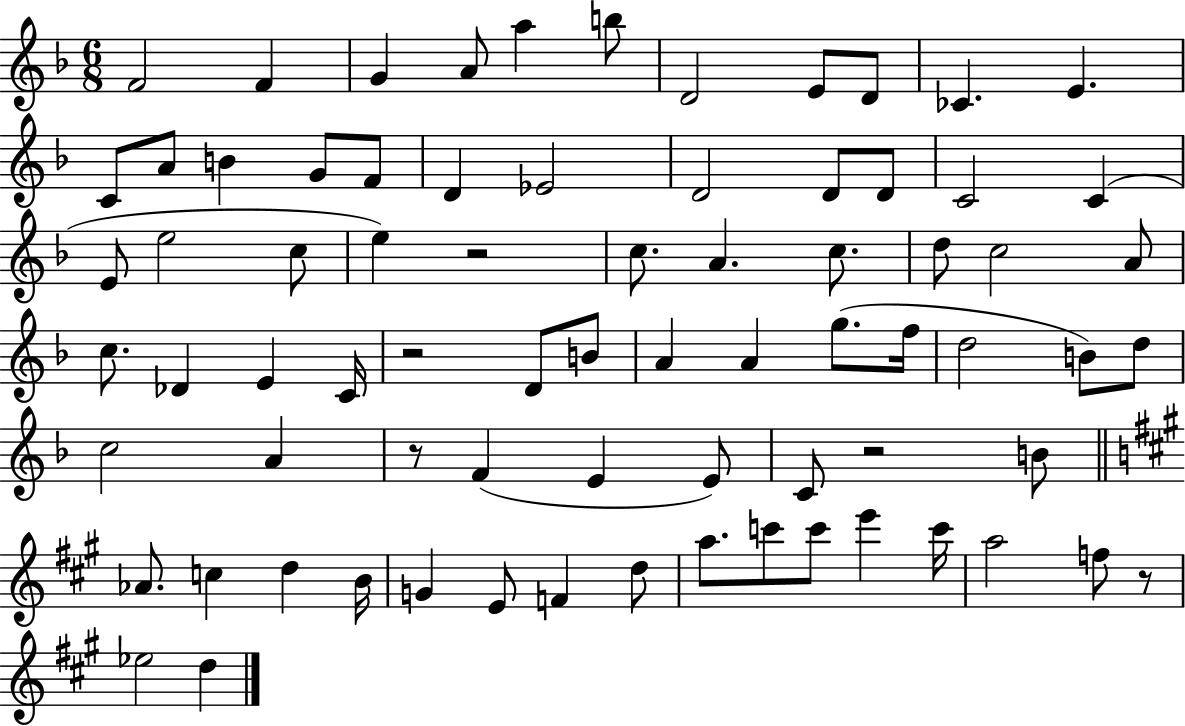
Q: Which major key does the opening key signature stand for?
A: F major